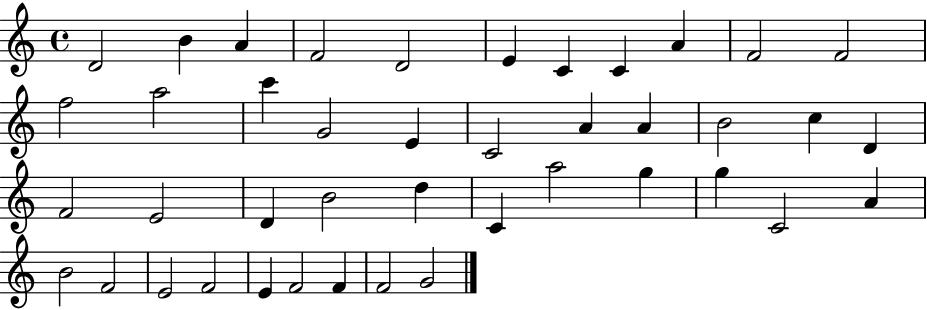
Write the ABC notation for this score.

X:1
T:
M:C
L:1/8
K:C
D4 B2 A2 | F4 D4 | E2 C2 C2 A2 | F4 F4 |
f4 a4 | c'2 G4 E2 | C4 A2 A2 | B4 c2 D2 |
F4 E4 | D2 B4 d2 | C2 a4 g2 | g2 C4 A2 |
B4 F4 | E4 F4 | E2 F4 F2 | F4 G4 |]